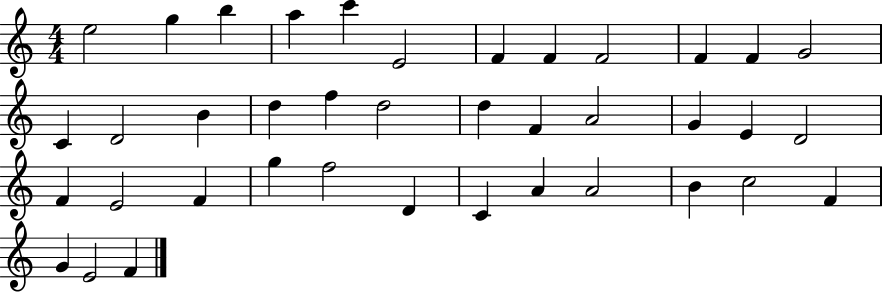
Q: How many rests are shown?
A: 0